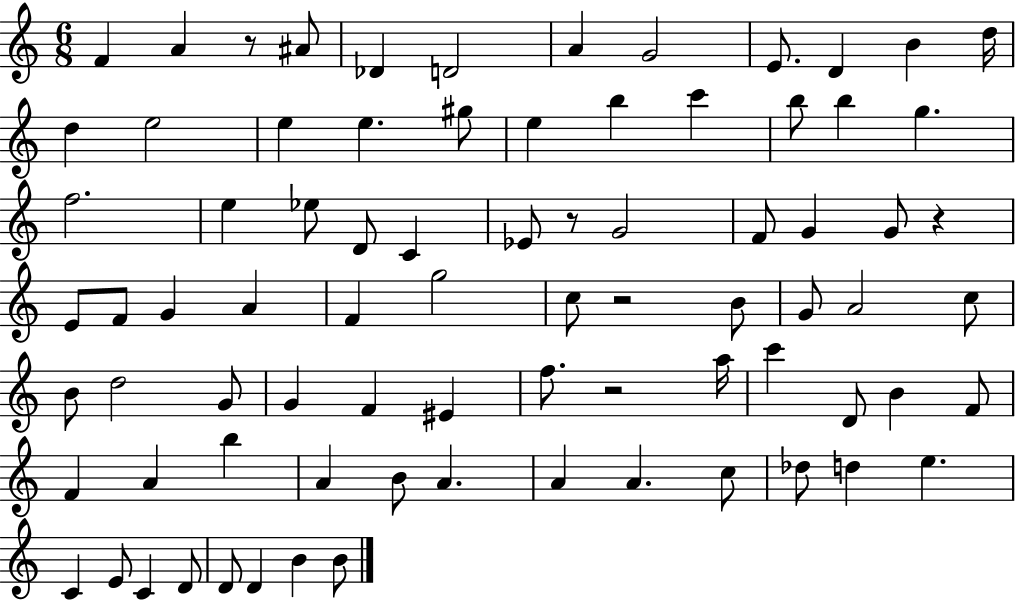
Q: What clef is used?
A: treble